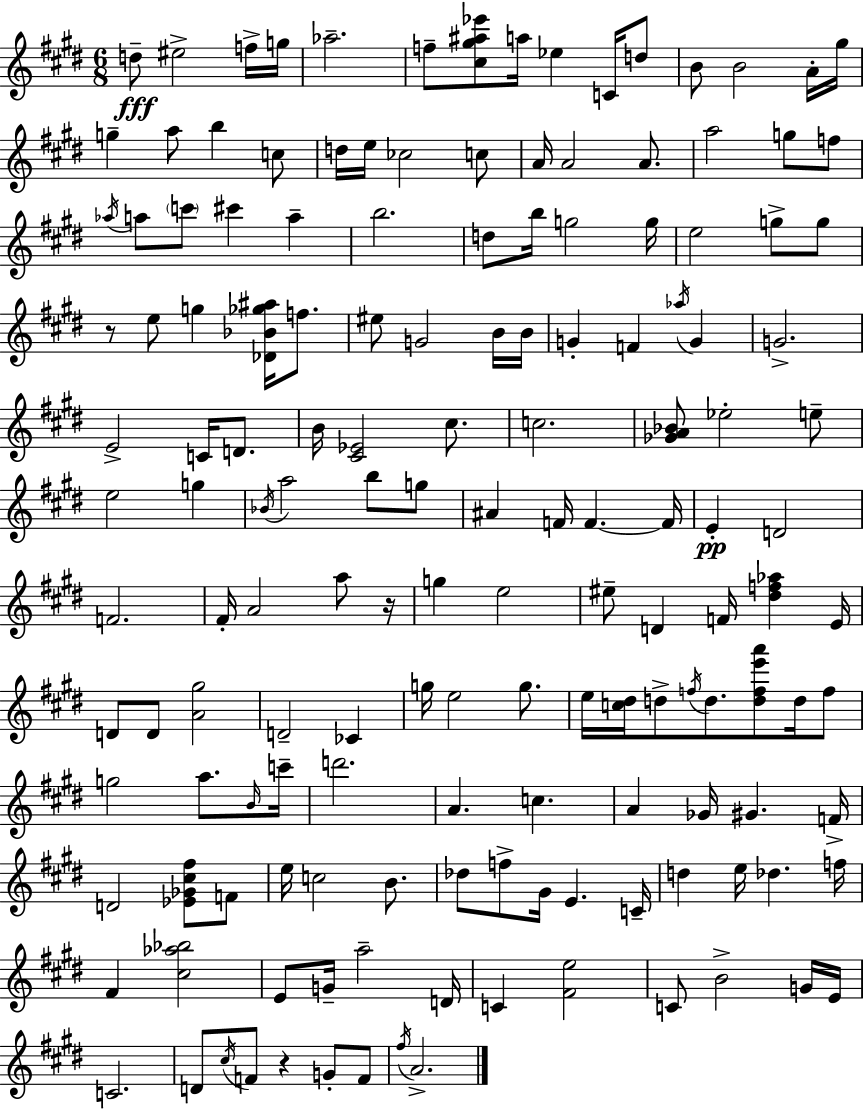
X:1
T:
M:6/8
L:1/8
K:E
!fff!!tenuto!=d !accent!^e4 !accent!=f/2 =g/2 | !tenuto!_a6 | !tenuto!=f [cg^a_e'] =a/2 _e2 =C/2 =d | B B4 .A/2 g/2 |
!tenuto!=g2 a b2 =c | =d/2 e/2 _c4 =c | A/2 A4 A3/2 | a4 =g =f |
{/_a/2} =a =c' ^c'2 !tenuto!=a2 | b6 | =d b/2 =g4 =g/2 | e4 !accent!=g =g |
z e =g2 [_D_B_g^a]/2 =f3/2 | ^e =G4 B/2 B/2 | .=G2 =F2 {/_a/2} =G2 | !accent!=G6 |
!accent!E4 =C/2 =D3/2 | B/2 [C_E]4 c3/2 | =c6 | [_GA_B] ._e4 !tenuto!=e |
e4 =g2 | {/_B/2} a4 =b =g | ^A2 =F/2 =F3- =F/2 | !pp!.E2 =D4 |
=F6 | .F/2 A4 a z/2 | =g2 e4 | !tenuto!^e =D2 =F/2 [^d=f_a]2 =E/2 |
=D =D [Ag]4 | !tenuto!=D4 _C2 | =g/2 e4 =g3/2 | e/2 [=cd]/2 !accent!=d {/=f/2} =d3/2 [=d=fe'a'] =d/2 =f |
=g4 a3/2 {B/2} !tenuto!=c'/2 | =d'6 | A3 =c3 | A2 _G/2 ^G3 !accent!=F/2 |
=D4 [_E_Gcf] =F | e/2 =c4 B3/2 | _d !accent!=f G/2 E3 !tenuto!=C/2 | =d2 e/2 _d3 =f/2 |
F2 [c_a_b]4 | E !tenuto!=G/2 !tenuto!a4 =D/2 | =C2 [Fe]4 | =C !accent!B4 =G/2 E/2 |
=C6 | =D {/c/2} =F z2 .=G =F | {/f/2} !accent!A6 |]